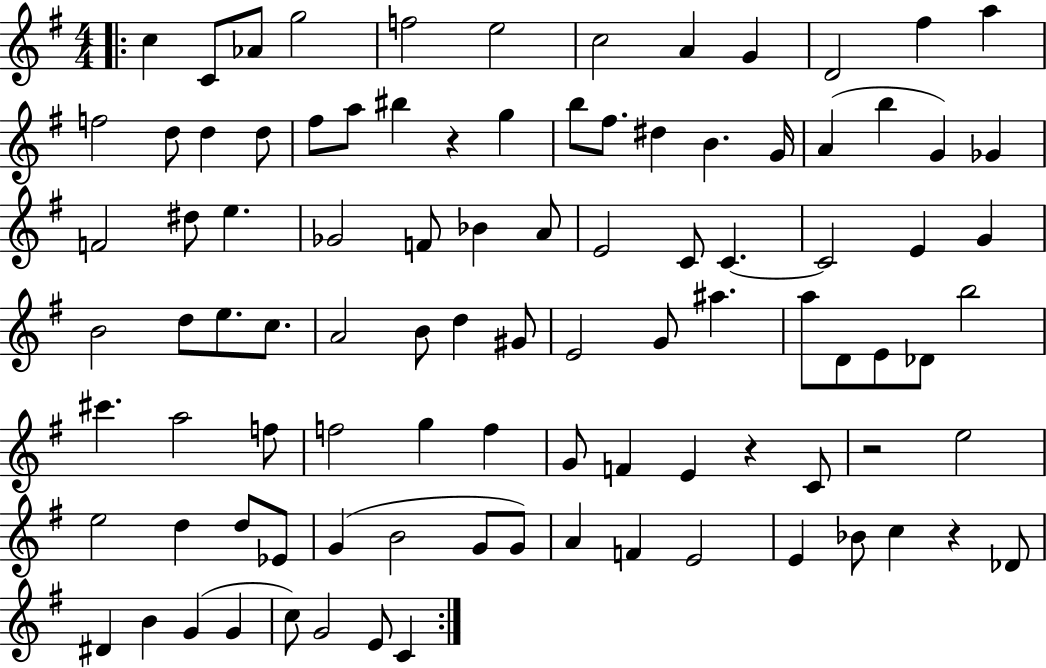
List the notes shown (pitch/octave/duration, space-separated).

C5/q C4/e Ab4/e G5/h F5/h E5/h C5/h A4/q G4/q D4/h F#5/q A5/q F5/h D5/e D5/q D5/e F#5/e A5/e B#5/q R/q G5/q B5/e F#5/e. D#5/q B4/q. G4/s A4/q B5/q G4/q Gb4/q F4/h D#5/e E5/q. Gb4/h F4/e Bb4/q A4/e E4/h C4/e C4/q. C4/h E4/q G4/q B4/h D5/e E5/e. C5/e. A4/h B4/e D5/q G#4/e E4/h G4/e A#5/q. A5/e D4/e E4/e Db4/e B5/h C#6/q. A5/h F5/e F5/h G5/q F5/q G4/e F4/q E4/q R/q C4/e R/h E5/h E5/h D5/q D5/e Eb4/e G4/q B4/h G4/e G4/e A4/q F4/q E4/h E4/q Bb4/e C5/q R/q Db4/e D#4/q B4/q G4/q G4/q C5/e G4/h E4/e C4/q